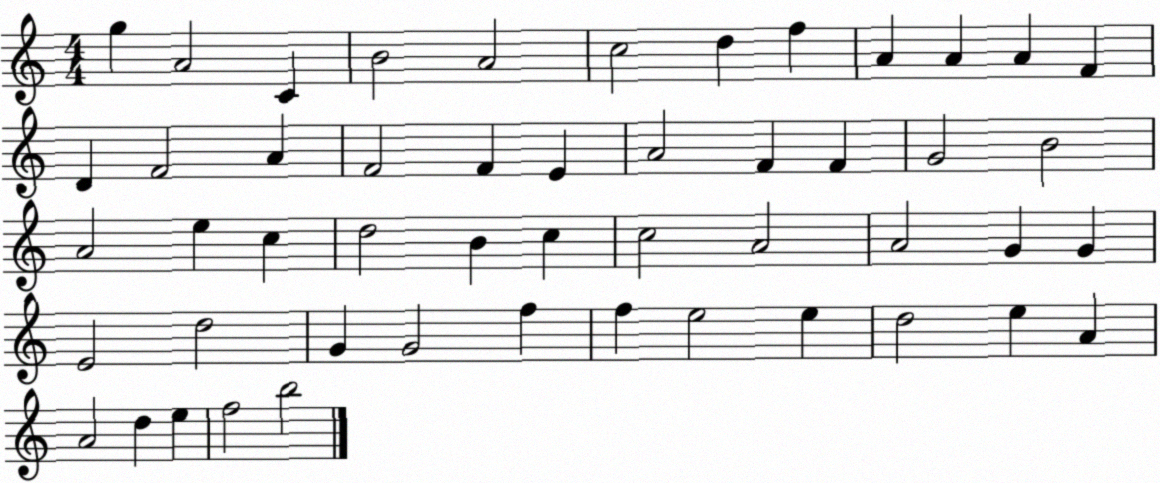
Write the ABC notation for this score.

X:1
T:
M:4/4
L:1/8
K:C
g2 A4 C2 | B4 A4 | c4 d2 f2 | A2 A2 A2 F2 |
D2 F4 A2 | F4 F2 E2 | A4 F2 F2 | G4 B4 |
A4 e2 c2 | d4 B2 c2 | c4 A4 | A4 G2 G2 |
E4 d4 | G2 G4 f2 | f2 e4 e2 | d4 e2 A2 |
A4 d2 e2 | f4 b4 |]